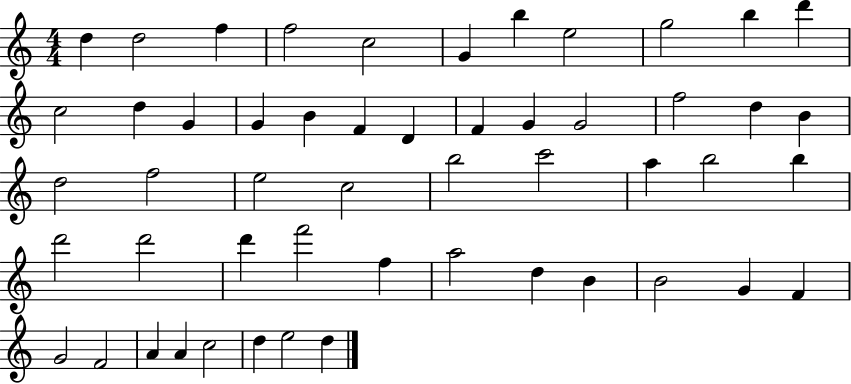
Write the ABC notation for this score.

X:1
T:
M:4/4
L:1/8
K:C
d2 d4 f2 | f4 c4 | G2 b2 e4 | g4 b2 d'2 |
c4 d2 G2 | G2 B2 F2 D2 | F2 G2 G4 | f4 d2 B2 |
d4 f4 | e4 c4 | b4 c'4 | a2 b4 b2 |
d'4 d'4 | d'2 f'4 f2 | a4 d2 B2 | B4 G2 F2 |
G4 F4 | A2 A2 c4 | d2 e4 d2 |]